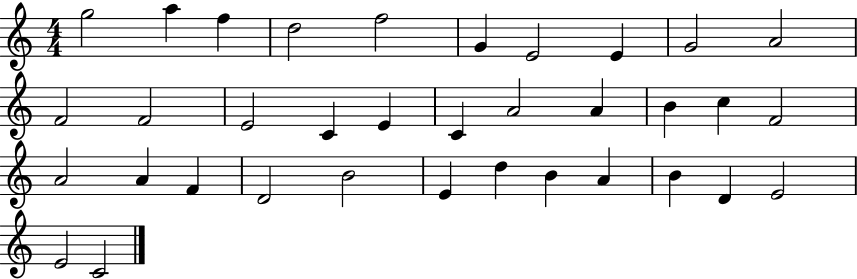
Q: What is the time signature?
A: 4/4